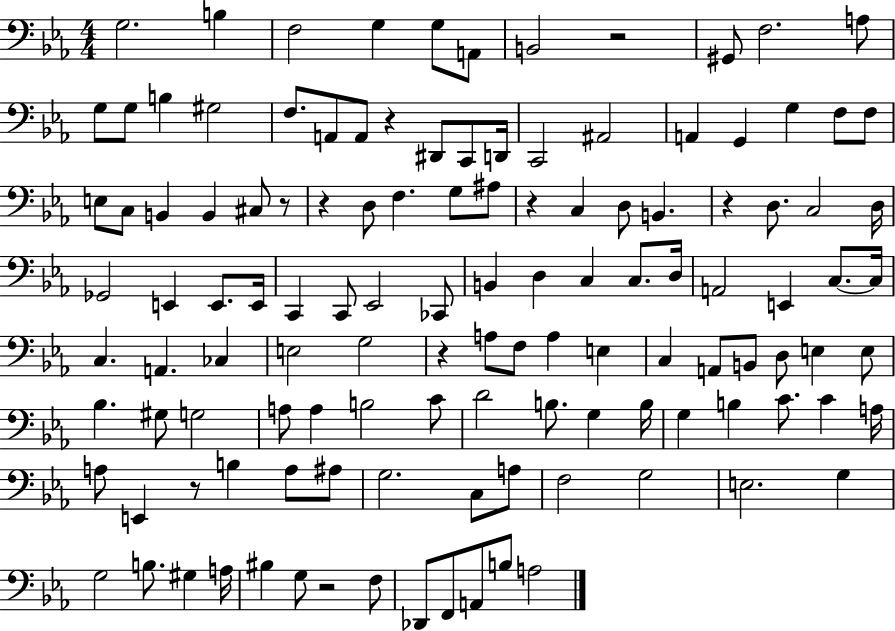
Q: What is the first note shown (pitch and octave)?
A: G3